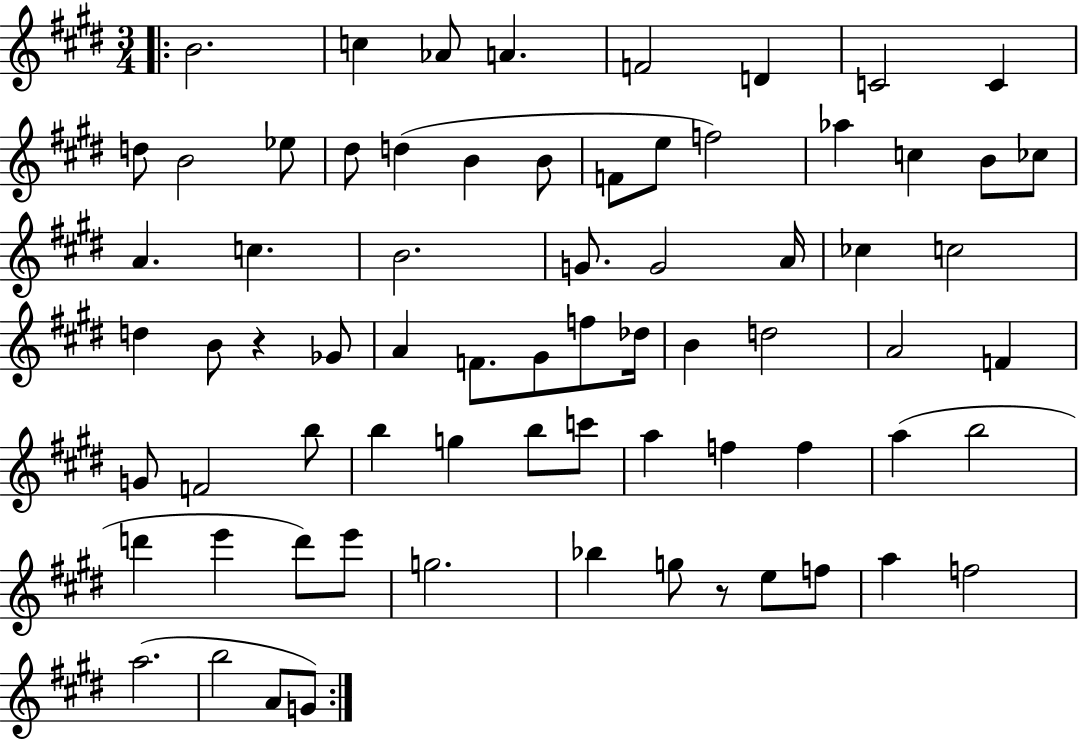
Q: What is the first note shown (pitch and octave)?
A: B4